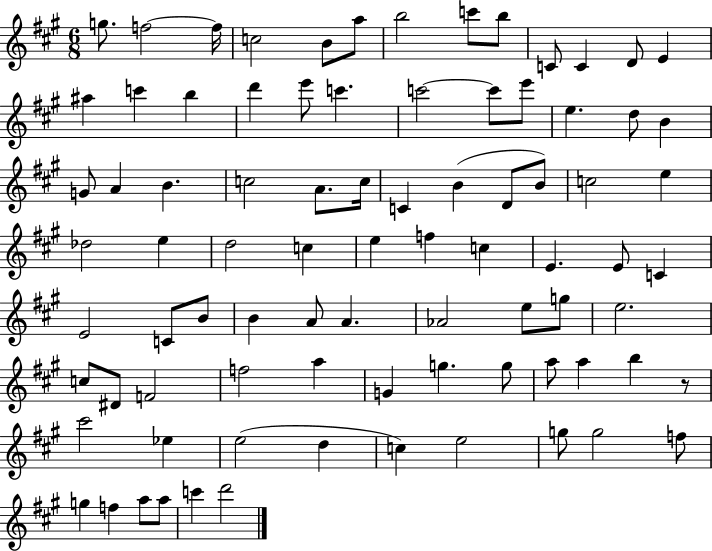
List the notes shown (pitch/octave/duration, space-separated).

G5/e. F5/h F5/s C5/h B4/e A5/e B5/h C6/e B5/e C4/e C4/q D4/e E4/q A#5/q C6/q B5/q D6/q E6/e C6/q. C6/h C6/e E6/e E5/q. D5/e B4/q G4/e A4/q B4/q. C5/h A4/e. C5/s C4/q B4/q D4/e B4/e C5/h E5/q Db5/h E5/q D5/h C5/q E5/q F5/q C5/q E4/q. E4/e C4/q E4/h C4/e B4/e B4/q A4/e A4/q. Ab4/h E5/e G5/e E5/h. C5/e D#4/e F4/h F5/h A5/q G4/q G5/q. G5/e A5/e A5/q B5/q R/e C#6/h Eb5/q E5/h D5/q C5/q E5/h G5/e G5/h F5/e G5/q F5/q A5/e A5/e C6/q D6/h